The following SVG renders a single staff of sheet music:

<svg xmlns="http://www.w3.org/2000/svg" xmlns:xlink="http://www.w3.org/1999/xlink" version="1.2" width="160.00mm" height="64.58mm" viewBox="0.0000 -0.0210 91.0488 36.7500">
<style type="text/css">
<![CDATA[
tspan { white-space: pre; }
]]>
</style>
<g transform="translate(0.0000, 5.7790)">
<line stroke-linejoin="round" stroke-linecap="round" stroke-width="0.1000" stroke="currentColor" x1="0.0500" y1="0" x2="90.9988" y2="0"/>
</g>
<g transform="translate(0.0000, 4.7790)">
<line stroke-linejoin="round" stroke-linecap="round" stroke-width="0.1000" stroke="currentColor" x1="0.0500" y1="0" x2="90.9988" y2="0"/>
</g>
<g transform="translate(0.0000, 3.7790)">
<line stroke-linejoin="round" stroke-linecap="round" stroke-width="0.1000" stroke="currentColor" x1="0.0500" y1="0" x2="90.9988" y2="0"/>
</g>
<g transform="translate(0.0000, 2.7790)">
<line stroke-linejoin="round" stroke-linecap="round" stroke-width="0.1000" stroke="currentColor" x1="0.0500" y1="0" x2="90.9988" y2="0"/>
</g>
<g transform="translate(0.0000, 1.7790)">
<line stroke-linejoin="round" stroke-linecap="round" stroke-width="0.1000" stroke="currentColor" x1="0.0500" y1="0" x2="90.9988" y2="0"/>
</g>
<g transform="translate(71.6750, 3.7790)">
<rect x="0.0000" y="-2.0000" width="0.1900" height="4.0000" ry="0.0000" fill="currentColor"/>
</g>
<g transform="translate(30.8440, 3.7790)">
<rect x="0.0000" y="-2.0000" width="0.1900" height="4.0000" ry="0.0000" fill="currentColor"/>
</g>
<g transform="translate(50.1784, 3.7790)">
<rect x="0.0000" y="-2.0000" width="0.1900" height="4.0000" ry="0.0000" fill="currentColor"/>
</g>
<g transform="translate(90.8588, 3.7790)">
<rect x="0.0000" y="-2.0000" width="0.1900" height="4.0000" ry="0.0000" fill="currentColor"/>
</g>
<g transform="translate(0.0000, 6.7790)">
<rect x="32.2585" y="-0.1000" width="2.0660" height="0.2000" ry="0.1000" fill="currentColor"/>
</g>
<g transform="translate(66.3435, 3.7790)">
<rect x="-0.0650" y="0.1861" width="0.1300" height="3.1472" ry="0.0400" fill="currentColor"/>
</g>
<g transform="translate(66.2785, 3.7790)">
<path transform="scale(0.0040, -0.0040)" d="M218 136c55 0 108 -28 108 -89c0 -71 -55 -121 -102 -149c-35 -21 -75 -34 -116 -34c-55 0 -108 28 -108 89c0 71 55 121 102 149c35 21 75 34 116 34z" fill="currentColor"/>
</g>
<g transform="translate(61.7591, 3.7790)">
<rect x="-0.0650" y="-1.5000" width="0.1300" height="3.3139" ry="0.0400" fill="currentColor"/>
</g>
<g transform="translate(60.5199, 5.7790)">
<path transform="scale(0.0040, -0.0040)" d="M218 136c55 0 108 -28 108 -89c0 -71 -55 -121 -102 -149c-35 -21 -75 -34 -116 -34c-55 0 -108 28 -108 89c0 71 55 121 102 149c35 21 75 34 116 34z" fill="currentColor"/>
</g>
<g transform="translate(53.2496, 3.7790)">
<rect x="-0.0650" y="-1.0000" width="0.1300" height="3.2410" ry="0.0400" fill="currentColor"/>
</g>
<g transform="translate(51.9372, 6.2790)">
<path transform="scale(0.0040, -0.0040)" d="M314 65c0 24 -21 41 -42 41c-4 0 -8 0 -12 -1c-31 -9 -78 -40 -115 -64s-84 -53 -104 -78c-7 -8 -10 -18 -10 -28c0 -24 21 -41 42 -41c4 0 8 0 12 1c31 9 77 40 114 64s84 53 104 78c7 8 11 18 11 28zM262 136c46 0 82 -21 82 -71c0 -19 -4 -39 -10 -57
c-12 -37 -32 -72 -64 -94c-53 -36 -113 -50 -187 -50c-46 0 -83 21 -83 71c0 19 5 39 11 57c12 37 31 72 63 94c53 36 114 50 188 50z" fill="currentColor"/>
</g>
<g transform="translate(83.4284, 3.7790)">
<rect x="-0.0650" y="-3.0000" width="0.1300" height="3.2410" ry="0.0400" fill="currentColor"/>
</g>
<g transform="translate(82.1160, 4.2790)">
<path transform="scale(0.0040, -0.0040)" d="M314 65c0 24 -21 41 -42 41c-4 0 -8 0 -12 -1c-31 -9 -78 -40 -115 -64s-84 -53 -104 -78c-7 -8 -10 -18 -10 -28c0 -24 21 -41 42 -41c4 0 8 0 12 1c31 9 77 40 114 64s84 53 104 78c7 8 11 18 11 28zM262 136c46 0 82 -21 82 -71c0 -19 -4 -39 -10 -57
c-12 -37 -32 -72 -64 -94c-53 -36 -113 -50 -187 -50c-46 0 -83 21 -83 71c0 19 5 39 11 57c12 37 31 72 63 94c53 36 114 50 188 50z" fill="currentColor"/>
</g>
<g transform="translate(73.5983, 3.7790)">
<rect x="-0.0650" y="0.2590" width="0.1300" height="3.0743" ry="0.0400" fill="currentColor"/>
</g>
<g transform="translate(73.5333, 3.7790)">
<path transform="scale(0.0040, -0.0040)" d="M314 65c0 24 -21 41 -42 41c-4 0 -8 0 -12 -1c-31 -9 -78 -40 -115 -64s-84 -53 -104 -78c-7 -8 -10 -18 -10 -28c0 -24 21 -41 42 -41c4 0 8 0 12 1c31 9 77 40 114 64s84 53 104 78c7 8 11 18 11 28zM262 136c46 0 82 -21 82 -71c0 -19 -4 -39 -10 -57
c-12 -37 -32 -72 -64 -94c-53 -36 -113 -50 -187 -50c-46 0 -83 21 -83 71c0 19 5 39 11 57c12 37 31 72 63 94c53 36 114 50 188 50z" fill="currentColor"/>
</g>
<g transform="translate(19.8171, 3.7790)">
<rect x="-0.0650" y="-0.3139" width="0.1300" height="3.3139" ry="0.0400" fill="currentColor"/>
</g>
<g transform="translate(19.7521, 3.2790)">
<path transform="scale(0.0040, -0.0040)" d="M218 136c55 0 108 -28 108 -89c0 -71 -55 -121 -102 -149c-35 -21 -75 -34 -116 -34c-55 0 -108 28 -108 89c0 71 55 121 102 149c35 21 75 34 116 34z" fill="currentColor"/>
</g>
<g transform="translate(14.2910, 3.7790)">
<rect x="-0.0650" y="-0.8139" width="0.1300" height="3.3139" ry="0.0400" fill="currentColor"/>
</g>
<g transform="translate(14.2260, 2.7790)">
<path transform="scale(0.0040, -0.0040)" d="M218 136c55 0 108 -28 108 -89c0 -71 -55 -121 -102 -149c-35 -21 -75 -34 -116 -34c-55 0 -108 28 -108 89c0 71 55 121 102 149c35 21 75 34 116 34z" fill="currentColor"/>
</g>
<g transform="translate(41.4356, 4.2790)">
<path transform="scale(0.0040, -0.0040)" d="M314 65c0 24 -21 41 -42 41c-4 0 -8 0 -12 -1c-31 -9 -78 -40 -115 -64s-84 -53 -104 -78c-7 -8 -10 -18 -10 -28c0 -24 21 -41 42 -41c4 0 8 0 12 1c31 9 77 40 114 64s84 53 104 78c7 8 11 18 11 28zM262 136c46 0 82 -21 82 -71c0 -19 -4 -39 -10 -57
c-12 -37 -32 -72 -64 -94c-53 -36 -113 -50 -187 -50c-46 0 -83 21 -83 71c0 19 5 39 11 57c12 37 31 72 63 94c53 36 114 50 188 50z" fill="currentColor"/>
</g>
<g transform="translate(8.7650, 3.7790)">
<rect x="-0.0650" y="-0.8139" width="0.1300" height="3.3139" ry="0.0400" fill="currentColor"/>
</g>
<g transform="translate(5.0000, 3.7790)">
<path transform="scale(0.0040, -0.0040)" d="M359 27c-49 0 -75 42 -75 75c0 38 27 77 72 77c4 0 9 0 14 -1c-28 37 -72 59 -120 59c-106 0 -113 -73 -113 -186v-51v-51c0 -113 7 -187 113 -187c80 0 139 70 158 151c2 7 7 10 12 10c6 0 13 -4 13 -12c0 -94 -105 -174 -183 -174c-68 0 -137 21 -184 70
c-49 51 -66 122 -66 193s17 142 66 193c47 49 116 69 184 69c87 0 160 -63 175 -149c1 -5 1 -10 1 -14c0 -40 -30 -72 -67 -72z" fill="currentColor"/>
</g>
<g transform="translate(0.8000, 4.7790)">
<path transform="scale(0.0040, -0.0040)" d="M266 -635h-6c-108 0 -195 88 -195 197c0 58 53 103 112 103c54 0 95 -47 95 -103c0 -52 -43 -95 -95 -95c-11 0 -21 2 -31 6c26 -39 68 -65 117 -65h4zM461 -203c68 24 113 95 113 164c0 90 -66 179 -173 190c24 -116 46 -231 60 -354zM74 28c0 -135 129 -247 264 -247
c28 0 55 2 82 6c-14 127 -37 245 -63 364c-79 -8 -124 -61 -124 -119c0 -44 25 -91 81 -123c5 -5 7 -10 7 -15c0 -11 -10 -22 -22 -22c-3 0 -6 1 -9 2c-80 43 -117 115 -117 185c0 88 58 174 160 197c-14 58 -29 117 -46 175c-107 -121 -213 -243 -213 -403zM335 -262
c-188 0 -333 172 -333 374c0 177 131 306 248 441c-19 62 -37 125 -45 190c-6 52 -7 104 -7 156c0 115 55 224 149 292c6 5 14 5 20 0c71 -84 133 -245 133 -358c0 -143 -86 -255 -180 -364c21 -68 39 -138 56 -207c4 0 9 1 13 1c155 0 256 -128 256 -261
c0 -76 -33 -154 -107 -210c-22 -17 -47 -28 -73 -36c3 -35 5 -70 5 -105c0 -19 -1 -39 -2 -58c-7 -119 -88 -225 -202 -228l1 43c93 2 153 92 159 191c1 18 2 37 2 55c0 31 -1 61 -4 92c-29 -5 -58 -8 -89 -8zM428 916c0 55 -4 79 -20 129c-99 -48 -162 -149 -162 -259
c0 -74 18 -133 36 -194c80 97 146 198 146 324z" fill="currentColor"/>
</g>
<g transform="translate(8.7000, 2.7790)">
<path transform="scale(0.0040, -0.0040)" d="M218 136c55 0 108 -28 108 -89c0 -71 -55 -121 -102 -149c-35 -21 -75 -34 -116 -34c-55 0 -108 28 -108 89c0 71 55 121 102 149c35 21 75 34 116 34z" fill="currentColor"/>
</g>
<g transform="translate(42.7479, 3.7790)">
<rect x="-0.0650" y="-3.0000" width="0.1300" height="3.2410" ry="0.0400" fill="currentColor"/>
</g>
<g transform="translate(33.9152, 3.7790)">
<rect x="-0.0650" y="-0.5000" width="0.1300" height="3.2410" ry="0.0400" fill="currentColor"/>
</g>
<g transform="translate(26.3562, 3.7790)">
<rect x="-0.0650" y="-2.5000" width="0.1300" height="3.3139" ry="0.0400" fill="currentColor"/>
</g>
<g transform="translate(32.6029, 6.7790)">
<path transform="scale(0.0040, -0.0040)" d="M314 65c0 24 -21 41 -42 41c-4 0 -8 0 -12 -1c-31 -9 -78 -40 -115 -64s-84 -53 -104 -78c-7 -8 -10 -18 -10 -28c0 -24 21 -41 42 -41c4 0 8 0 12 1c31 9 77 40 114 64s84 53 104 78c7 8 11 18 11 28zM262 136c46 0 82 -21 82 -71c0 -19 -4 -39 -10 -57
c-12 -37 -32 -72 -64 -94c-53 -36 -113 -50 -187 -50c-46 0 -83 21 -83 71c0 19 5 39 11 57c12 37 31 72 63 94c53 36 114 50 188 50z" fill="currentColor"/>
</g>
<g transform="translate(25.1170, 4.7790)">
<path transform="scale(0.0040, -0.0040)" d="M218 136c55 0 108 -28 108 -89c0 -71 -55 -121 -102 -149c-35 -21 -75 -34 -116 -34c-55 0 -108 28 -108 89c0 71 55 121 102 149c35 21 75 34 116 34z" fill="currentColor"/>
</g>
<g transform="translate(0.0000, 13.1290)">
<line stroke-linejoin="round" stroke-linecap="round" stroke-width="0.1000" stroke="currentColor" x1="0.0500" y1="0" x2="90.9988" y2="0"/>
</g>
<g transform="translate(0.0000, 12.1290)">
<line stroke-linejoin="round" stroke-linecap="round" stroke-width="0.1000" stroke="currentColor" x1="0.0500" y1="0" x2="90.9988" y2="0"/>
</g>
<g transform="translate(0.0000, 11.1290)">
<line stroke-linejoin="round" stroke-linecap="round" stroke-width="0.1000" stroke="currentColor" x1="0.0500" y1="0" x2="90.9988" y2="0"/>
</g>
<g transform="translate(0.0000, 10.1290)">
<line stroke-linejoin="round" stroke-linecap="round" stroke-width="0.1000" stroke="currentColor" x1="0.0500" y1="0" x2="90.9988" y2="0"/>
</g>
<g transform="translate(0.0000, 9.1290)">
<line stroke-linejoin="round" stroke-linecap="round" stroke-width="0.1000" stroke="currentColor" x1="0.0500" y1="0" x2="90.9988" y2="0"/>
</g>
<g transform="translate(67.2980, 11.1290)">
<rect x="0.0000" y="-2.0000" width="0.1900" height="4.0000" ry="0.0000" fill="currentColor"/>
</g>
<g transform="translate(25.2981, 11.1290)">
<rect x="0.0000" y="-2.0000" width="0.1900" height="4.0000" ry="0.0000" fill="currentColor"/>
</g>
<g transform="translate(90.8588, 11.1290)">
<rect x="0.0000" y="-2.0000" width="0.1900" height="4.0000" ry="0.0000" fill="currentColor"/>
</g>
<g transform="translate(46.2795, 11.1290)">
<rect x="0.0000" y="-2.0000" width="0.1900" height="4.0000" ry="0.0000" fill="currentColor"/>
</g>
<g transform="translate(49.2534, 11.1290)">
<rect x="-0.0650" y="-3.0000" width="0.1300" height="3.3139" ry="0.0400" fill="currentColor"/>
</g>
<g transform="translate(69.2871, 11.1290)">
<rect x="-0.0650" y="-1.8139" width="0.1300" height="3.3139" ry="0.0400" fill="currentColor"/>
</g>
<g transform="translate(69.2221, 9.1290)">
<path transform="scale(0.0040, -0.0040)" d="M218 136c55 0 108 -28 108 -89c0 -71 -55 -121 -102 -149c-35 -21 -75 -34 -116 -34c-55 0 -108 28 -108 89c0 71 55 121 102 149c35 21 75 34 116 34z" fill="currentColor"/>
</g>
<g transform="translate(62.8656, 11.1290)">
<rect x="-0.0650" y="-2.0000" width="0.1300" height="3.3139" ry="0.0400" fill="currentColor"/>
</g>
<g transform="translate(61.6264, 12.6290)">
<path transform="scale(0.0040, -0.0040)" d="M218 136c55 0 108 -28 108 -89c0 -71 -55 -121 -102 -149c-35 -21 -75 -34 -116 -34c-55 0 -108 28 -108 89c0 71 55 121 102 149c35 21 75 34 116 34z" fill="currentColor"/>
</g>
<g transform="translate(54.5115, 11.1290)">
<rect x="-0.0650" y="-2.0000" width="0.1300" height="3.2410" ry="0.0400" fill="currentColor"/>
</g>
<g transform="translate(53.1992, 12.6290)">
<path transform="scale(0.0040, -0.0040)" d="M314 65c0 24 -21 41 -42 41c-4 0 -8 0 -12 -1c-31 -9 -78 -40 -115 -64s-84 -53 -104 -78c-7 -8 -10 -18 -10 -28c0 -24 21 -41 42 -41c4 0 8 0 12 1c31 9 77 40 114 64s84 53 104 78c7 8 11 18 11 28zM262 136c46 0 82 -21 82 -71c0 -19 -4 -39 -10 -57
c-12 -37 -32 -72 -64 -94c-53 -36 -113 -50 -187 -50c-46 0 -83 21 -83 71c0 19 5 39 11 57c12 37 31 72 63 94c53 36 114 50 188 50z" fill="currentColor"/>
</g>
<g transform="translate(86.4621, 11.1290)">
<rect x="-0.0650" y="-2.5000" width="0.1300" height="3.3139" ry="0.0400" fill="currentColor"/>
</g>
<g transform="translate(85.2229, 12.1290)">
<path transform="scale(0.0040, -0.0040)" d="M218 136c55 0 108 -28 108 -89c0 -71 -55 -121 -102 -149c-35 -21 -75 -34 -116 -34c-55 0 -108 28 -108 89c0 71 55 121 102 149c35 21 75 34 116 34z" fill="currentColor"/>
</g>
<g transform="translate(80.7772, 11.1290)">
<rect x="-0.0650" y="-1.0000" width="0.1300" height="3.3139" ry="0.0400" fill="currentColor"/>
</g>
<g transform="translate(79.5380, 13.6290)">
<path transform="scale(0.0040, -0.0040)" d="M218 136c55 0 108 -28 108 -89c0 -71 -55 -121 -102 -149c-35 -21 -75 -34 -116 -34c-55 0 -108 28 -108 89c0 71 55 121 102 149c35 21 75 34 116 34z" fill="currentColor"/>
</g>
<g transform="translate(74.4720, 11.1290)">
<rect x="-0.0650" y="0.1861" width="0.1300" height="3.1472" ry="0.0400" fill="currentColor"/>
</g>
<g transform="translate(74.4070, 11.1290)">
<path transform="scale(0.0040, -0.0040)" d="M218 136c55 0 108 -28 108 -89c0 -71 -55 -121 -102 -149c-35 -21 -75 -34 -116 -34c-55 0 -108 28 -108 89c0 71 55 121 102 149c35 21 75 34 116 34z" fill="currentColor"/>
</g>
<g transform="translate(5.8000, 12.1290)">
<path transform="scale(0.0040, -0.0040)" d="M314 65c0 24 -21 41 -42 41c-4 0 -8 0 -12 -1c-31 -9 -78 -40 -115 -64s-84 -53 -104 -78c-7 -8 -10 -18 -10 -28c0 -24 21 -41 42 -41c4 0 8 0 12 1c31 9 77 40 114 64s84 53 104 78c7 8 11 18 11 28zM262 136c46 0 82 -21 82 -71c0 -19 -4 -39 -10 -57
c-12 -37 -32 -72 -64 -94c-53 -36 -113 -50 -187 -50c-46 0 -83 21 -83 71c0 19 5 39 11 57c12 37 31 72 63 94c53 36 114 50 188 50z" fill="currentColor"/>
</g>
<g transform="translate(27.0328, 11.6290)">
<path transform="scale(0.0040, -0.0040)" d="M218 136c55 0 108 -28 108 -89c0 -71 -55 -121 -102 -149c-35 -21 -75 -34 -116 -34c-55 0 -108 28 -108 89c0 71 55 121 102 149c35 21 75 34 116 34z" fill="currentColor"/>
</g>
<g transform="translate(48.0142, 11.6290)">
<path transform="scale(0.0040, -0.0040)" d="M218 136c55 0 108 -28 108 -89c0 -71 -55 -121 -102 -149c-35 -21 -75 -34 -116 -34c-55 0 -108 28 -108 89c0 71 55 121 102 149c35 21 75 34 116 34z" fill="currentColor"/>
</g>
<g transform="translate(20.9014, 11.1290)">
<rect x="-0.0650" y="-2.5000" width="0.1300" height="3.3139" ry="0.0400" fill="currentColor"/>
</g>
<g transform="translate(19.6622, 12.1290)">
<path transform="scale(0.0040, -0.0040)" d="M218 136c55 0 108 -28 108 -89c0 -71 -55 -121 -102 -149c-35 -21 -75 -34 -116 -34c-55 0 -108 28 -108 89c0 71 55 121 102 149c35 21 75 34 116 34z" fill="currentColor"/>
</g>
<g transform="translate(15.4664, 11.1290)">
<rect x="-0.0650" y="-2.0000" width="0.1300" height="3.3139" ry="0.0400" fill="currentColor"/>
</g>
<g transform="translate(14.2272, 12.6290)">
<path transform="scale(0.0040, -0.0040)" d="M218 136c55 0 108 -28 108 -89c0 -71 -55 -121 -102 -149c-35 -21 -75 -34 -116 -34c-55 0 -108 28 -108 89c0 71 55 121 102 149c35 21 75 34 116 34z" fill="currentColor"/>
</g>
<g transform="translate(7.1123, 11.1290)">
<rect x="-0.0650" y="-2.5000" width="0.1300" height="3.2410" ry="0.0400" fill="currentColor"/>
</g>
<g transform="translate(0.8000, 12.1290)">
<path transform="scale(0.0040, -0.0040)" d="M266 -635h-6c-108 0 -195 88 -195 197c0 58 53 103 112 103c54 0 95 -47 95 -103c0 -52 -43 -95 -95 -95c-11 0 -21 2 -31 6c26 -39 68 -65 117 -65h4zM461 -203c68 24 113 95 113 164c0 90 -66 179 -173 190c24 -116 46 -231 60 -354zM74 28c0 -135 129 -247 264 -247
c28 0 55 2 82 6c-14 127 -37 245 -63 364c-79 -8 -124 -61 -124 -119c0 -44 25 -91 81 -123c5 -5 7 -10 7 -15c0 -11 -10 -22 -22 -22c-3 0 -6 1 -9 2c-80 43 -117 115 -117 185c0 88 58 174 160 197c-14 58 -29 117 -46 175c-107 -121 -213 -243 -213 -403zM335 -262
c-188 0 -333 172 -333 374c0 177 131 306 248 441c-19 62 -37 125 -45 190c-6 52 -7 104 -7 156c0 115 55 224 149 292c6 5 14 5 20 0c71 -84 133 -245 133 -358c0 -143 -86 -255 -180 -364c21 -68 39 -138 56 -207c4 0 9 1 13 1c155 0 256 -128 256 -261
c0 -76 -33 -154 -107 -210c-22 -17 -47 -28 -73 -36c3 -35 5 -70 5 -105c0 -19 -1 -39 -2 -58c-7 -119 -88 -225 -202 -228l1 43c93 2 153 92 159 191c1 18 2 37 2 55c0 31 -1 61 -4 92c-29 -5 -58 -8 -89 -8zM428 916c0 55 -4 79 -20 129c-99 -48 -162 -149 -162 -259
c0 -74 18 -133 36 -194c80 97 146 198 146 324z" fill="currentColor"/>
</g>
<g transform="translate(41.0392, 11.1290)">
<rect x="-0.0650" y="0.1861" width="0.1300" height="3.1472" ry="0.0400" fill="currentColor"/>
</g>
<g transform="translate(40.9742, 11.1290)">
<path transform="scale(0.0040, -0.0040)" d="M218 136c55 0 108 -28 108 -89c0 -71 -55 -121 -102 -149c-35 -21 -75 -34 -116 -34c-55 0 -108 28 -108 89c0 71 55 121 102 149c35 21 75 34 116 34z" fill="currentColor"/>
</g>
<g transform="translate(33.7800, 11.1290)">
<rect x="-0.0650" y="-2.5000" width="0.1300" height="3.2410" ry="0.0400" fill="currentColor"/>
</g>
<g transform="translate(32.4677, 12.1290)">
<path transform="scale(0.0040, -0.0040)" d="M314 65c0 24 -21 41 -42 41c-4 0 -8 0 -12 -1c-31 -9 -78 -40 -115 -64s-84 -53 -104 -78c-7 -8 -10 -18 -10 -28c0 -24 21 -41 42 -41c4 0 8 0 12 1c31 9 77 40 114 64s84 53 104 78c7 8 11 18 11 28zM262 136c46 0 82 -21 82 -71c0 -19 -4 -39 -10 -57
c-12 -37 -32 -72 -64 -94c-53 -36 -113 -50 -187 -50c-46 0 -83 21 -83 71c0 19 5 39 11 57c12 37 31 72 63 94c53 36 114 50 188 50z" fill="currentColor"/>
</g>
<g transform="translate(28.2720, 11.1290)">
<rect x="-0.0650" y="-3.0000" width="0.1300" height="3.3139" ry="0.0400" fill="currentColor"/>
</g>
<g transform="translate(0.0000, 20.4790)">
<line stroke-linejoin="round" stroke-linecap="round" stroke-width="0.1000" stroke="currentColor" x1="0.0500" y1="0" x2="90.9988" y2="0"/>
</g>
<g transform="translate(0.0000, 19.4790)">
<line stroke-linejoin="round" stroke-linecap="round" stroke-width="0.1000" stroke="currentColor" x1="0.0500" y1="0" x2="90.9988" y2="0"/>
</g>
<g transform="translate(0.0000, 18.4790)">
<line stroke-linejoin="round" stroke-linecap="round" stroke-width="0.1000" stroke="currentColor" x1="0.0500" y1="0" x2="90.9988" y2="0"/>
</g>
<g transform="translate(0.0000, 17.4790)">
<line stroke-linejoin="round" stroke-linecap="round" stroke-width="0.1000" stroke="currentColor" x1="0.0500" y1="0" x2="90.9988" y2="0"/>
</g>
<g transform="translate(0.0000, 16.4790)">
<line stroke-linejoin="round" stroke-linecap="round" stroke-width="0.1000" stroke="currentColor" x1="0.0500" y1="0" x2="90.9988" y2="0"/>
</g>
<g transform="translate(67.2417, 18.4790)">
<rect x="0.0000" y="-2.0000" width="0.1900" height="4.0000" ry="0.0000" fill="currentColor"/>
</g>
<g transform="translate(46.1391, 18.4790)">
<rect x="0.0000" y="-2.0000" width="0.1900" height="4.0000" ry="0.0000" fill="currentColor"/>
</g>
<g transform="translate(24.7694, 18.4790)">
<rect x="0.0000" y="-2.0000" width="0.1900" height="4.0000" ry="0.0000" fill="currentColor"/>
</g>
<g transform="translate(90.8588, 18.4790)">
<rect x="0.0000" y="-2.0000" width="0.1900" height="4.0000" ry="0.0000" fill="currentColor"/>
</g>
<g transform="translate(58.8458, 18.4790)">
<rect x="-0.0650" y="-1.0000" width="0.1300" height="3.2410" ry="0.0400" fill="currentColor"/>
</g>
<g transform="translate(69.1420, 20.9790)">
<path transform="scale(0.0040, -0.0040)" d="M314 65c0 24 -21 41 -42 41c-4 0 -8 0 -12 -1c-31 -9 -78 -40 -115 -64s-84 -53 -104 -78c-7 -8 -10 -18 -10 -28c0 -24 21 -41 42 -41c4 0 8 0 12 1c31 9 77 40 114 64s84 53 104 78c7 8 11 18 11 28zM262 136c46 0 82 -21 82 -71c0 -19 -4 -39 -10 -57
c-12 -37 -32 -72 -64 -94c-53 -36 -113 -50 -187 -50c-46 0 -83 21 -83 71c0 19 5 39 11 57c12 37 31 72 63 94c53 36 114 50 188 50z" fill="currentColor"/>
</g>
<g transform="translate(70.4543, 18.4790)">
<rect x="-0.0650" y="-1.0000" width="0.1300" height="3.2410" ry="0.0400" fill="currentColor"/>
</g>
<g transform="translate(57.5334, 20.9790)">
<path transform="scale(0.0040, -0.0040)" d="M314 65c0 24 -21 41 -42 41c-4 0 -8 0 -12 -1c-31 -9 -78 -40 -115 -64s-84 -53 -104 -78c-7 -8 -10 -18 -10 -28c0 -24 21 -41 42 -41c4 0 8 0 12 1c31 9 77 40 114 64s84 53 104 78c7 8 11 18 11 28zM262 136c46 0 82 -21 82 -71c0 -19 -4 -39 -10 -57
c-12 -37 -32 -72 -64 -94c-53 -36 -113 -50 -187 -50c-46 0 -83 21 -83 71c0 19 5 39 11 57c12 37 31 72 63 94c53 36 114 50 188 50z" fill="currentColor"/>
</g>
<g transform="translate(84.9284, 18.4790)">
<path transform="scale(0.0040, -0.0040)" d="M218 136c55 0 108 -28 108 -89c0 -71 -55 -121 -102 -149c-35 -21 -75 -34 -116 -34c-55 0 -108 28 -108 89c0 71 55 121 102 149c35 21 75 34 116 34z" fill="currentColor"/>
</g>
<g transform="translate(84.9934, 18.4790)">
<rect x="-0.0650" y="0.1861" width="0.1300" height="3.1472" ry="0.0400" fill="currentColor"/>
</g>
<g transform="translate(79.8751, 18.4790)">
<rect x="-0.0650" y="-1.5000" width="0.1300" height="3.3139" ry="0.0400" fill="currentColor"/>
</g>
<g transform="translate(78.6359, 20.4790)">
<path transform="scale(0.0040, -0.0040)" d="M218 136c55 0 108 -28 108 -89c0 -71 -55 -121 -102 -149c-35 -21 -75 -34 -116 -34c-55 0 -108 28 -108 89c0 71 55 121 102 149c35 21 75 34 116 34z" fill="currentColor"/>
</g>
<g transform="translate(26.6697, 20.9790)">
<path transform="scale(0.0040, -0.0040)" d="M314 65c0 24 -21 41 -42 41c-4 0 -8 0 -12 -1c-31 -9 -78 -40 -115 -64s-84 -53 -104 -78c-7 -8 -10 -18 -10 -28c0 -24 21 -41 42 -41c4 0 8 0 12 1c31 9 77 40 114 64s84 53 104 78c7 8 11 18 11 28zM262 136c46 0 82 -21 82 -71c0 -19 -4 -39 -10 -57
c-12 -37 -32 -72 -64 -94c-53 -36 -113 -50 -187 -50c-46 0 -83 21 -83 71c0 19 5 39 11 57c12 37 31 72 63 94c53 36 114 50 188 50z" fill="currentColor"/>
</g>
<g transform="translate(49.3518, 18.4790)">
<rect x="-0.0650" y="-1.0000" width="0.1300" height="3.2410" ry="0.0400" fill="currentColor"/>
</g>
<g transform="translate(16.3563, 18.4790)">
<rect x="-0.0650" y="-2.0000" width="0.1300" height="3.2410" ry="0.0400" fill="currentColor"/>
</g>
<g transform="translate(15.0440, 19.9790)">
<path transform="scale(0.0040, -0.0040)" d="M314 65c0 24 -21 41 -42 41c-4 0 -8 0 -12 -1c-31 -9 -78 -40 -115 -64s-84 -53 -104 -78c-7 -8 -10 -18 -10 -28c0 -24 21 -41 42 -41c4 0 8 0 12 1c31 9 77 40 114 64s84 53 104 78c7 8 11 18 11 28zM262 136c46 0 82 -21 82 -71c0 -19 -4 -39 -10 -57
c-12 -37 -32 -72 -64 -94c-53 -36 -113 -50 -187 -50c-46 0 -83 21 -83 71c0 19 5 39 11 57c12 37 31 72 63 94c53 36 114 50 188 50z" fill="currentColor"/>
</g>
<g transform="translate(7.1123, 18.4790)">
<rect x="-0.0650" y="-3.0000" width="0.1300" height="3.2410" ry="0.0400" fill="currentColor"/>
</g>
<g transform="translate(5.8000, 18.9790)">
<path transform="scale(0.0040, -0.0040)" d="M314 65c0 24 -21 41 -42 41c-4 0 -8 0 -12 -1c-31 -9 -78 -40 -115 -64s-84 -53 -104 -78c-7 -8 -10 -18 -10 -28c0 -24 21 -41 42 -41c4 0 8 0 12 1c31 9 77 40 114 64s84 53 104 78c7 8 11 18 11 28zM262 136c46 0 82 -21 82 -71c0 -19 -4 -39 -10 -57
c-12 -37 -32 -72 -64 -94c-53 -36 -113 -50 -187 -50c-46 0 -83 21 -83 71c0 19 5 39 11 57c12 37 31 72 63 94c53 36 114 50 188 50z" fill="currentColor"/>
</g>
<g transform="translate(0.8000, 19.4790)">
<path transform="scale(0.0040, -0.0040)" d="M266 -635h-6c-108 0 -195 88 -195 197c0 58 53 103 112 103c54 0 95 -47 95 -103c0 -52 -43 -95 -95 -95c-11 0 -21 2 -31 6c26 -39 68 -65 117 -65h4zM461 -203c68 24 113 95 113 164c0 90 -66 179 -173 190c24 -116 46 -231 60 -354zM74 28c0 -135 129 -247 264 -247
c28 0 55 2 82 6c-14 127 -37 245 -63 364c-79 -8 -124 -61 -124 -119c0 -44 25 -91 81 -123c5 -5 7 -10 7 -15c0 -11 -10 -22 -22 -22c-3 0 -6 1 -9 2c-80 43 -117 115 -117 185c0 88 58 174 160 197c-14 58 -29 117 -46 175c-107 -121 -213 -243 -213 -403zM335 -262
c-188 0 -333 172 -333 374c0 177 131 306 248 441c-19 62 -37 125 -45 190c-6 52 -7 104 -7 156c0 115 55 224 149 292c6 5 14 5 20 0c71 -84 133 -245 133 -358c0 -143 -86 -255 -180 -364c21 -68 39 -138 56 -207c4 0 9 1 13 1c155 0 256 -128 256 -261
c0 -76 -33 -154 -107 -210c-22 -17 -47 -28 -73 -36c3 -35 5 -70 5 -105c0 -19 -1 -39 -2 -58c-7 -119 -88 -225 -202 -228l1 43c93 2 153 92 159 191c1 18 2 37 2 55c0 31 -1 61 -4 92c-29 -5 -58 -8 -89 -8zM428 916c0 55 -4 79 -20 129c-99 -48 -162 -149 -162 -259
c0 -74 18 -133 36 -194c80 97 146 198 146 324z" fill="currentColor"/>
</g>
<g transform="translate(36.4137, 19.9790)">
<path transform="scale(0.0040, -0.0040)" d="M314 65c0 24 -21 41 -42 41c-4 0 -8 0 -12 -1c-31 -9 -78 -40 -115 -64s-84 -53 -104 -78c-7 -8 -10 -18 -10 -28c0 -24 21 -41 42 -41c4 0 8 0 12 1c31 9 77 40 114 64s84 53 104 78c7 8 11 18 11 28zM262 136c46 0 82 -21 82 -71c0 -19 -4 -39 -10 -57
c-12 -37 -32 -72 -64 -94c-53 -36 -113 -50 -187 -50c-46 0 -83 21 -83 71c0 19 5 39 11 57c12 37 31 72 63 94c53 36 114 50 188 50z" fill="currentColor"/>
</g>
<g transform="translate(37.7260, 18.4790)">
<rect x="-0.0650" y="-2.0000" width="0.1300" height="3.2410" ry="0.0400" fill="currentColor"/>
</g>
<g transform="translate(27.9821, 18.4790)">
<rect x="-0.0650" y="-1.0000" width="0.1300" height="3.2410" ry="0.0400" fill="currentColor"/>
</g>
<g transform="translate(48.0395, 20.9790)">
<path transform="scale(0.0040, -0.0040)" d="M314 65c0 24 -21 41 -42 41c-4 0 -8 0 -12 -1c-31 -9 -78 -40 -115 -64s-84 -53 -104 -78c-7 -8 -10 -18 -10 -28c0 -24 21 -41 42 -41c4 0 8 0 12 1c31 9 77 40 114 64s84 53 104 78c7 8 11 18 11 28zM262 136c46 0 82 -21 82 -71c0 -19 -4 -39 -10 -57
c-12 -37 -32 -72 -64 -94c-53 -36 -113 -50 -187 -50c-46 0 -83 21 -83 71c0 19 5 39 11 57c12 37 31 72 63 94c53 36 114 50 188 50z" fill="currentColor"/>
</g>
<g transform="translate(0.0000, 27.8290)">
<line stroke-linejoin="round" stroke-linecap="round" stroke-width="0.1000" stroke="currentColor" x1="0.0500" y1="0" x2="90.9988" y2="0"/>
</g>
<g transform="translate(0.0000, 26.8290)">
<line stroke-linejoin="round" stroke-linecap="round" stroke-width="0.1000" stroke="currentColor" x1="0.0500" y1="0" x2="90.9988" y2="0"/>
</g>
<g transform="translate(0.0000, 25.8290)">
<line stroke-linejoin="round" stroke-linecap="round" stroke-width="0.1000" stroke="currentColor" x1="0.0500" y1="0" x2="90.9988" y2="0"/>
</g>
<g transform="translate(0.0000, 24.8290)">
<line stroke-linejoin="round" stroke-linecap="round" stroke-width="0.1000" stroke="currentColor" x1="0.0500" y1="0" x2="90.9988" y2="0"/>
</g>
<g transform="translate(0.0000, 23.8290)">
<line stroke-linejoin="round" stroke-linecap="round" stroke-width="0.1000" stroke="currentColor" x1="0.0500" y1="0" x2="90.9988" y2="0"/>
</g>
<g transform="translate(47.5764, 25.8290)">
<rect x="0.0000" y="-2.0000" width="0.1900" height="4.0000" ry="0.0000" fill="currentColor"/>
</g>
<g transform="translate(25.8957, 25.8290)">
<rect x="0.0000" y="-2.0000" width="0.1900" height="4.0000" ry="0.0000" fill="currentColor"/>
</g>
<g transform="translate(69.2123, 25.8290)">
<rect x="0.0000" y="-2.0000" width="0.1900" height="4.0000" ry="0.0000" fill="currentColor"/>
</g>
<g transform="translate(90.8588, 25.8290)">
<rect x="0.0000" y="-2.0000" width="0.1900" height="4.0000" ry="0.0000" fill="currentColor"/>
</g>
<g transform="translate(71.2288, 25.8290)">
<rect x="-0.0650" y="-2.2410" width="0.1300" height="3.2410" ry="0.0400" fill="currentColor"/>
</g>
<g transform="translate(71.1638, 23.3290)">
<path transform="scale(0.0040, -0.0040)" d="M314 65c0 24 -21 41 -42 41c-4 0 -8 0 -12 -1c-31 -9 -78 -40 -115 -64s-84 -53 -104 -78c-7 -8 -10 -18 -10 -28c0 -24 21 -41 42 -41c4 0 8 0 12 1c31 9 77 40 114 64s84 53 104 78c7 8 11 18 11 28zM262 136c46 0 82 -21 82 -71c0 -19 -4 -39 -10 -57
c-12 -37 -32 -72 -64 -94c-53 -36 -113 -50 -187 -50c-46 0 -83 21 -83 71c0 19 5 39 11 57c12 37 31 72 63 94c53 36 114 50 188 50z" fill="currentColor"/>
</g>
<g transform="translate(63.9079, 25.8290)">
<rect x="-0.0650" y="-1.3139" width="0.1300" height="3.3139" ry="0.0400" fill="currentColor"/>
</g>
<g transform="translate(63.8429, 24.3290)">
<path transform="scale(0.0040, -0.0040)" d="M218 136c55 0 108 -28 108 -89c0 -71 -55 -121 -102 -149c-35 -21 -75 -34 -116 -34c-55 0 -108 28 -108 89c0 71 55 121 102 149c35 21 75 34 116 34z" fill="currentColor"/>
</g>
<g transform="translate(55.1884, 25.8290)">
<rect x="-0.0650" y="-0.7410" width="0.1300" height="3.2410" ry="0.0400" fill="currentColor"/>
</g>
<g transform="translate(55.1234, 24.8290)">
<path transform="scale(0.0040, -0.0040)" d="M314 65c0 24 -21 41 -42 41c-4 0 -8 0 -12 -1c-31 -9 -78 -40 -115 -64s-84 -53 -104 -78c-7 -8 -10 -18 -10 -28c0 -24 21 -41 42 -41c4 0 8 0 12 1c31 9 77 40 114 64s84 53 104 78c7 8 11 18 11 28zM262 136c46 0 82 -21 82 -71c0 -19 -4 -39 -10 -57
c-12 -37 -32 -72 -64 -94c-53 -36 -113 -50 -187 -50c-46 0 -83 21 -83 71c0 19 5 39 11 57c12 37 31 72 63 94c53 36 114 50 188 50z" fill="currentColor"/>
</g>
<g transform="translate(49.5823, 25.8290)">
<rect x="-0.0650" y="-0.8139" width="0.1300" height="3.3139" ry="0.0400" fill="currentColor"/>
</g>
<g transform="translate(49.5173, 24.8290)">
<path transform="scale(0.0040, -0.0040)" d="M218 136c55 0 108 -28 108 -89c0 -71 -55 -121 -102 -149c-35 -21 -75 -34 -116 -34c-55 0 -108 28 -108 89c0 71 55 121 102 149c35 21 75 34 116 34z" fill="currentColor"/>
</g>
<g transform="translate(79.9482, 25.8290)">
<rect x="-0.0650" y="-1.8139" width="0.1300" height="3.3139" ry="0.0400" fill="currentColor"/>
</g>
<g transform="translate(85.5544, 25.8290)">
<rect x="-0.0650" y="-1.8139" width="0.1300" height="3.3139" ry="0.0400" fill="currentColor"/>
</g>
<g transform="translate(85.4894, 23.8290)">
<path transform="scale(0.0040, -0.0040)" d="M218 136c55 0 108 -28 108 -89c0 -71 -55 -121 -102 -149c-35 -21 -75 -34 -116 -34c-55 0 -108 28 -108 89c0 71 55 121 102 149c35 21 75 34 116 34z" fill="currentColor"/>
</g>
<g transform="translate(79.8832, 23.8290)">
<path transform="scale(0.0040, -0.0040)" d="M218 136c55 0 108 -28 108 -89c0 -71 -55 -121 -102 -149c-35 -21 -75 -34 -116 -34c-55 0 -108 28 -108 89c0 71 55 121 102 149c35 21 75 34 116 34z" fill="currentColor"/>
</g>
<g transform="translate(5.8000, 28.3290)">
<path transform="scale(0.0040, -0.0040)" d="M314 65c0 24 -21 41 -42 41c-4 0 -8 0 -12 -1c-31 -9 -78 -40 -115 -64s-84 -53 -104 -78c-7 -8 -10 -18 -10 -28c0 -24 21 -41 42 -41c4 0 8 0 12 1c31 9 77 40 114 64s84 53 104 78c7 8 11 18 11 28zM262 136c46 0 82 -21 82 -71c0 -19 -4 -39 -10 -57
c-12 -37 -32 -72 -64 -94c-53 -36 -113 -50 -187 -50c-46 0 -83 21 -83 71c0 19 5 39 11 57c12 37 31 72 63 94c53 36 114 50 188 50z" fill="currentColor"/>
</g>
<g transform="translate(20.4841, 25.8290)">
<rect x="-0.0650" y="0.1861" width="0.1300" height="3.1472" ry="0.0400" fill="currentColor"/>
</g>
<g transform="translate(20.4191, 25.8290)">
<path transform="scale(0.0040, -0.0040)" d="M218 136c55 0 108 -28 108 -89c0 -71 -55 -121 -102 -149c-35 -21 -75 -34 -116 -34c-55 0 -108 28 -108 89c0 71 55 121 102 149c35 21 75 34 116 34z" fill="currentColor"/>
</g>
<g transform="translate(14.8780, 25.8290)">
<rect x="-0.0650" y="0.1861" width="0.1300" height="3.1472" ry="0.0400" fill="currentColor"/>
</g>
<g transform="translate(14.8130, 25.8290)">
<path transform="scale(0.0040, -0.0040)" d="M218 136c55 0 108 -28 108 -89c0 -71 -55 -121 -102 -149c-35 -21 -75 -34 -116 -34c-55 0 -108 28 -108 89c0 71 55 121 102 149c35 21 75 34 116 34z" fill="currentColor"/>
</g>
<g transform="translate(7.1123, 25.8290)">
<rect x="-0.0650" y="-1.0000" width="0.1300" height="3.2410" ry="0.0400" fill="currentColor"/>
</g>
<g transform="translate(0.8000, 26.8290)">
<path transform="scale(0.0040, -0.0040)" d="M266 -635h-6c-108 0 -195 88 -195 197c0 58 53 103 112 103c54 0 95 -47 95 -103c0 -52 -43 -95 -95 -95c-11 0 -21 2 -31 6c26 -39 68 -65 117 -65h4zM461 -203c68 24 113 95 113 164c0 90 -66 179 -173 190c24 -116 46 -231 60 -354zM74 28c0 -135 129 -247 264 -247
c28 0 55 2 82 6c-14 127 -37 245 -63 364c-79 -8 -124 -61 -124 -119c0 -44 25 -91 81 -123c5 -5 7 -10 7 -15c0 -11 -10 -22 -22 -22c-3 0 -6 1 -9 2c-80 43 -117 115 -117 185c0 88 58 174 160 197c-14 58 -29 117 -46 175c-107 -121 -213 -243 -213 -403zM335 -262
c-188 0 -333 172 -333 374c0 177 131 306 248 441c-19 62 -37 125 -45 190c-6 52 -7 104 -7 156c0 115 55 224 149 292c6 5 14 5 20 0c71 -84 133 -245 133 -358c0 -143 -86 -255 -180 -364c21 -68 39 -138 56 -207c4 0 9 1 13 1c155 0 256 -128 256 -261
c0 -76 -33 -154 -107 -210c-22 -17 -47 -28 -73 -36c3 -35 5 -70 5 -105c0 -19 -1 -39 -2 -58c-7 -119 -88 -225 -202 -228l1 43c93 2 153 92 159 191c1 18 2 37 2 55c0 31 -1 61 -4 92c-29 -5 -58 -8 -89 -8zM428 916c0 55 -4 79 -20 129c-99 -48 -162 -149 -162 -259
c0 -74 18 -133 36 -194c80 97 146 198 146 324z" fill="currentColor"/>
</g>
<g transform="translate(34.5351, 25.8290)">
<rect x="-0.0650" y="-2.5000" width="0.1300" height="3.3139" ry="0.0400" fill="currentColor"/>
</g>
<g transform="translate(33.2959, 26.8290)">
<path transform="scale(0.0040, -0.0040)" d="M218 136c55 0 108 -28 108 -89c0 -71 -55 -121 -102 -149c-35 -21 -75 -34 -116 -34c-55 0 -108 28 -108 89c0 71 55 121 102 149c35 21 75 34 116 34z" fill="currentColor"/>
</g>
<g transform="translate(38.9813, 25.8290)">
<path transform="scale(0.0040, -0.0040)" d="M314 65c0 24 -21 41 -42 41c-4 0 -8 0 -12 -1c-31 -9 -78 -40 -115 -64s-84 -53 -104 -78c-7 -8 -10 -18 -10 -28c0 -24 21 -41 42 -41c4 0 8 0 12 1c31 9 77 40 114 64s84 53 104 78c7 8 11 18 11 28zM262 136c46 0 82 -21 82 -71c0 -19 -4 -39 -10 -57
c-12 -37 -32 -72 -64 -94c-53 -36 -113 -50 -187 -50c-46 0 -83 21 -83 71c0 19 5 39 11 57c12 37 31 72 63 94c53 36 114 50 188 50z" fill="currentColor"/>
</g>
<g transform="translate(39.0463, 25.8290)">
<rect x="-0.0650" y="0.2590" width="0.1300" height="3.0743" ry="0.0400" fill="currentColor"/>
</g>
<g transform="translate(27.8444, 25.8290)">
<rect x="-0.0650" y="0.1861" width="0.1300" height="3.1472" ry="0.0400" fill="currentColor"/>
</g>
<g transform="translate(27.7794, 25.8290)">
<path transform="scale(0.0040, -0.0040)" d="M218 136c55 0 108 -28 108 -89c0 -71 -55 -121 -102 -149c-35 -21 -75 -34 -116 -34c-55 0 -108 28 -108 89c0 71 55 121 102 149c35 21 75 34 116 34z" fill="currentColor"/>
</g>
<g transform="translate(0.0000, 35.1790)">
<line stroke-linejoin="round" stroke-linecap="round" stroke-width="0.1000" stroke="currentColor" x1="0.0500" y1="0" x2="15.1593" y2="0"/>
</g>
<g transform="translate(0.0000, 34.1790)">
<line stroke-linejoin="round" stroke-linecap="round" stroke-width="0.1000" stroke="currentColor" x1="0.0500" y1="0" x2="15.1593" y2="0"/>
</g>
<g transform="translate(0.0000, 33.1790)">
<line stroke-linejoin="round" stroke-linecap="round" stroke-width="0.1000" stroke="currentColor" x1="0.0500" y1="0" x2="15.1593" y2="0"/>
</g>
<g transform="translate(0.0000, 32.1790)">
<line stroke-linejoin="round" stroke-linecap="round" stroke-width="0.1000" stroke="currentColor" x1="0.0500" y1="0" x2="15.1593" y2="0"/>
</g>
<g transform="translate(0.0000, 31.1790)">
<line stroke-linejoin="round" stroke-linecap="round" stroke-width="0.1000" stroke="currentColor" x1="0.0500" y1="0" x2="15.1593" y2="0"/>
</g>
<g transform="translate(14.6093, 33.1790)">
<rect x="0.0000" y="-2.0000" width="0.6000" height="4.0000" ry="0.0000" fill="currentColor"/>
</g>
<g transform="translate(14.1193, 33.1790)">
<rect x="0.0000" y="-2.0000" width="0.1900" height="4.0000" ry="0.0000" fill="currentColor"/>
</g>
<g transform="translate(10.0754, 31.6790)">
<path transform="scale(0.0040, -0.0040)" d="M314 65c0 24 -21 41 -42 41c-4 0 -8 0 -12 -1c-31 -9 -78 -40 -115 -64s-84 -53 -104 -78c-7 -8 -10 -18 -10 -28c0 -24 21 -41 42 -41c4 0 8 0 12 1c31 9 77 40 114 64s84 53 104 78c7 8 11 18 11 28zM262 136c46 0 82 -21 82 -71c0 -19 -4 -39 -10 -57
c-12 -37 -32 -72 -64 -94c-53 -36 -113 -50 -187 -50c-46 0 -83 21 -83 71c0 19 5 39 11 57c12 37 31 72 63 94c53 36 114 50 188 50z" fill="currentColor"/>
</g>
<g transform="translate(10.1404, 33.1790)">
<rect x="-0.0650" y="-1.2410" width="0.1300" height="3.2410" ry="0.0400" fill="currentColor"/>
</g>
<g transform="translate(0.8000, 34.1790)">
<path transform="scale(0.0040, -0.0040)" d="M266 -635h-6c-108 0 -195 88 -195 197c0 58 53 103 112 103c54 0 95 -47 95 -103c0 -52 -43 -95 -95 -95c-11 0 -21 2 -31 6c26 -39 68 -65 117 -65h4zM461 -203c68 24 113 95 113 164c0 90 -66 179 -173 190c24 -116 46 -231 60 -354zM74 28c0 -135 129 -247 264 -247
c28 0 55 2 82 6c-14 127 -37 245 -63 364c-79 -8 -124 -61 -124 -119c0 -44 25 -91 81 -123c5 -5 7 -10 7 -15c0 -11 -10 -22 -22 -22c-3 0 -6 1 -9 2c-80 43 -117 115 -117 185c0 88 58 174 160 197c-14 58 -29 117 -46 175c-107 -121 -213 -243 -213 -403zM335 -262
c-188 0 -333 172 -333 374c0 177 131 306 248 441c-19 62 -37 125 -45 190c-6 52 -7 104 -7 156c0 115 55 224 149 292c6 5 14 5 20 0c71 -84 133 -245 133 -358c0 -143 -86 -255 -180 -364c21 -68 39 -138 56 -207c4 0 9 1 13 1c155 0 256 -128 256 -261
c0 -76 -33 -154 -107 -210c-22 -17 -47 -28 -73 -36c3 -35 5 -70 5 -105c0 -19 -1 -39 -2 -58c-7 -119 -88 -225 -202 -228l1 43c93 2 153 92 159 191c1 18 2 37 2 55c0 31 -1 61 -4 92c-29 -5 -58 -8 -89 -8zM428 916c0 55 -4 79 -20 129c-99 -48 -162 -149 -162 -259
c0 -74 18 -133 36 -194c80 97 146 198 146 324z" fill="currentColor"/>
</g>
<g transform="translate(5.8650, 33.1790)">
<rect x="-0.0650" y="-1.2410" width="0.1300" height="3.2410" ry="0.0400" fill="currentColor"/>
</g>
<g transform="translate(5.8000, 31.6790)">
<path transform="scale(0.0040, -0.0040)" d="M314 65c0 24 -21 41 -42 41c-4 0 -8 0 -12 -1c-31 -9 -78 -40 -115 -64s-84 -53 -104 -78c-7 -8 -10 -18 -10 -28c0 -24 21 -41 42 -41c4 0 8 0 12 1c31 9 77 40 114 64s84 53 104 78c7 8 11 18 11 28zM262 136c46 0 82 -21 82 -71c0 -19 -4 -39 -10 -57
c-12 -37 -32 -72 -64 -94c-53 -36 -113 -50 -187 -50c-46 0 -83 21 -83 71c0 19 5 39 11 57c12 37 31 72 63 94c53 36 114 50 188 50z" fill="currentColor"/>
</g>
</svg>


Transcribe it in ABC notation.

X:1
T:
M:C
L:1/8
K:C
d2 d2 c2 G2 | C4 A4 | D4 E2 B2 | B4 A4 |
G4 F2 G2 | A2 G4 B2 | A2 F4 F2 | f2 B2 D2 G2 |
A4 F4 | D4 F4 | D4 D4 | D4 E2 B2 |
D4 B2 B2 | B2 G2 B4 | d2 d4 e2 | g4 f2 f2 |
e4 e4 |]